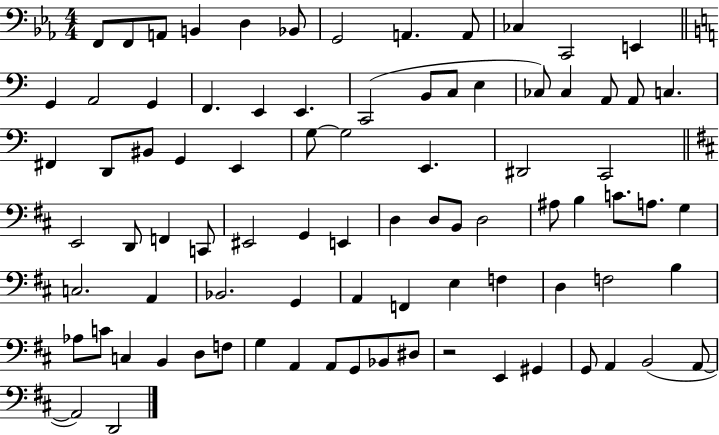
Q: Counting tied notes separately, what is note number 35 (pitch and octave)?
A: E2